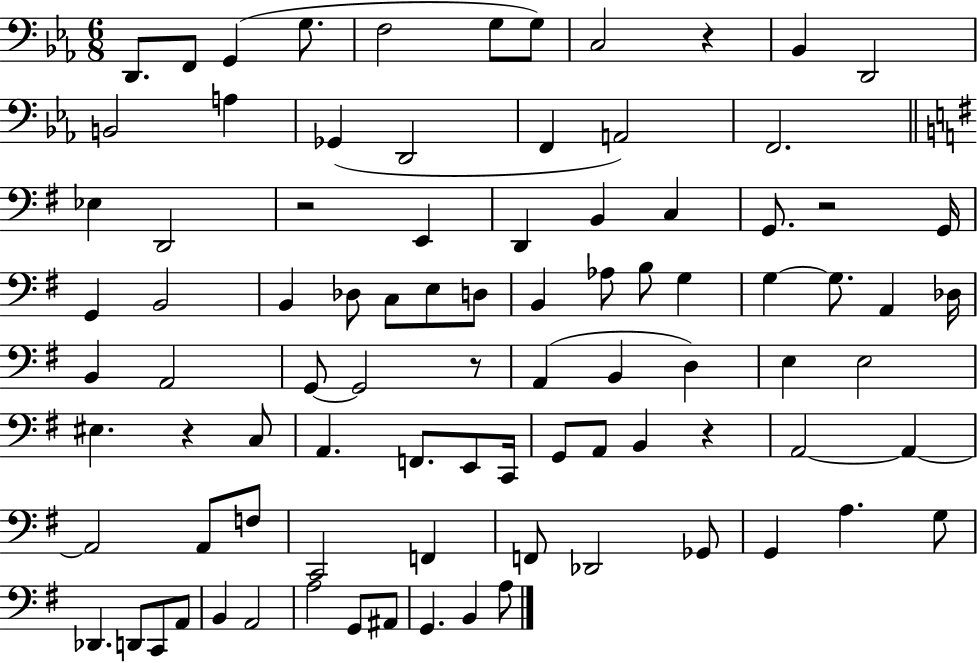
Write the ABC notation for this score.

X:1
T:
M:6/8
L:1/8
K:Eb clef=bass
D,,3/2 F,, (G,,2 G,3/2 | F,4 G, G,) | C,4 z2 | B,,2 D,,4 |
=B,,4 =A,2 | (_G,,2 D,,4 | F,,2 =A,,4) | F,,6 ||
K:G clef=bass
_E,2 D,,4 | z4 E,,2 | D,,2 B,,2 C,2 | G,,3/2 z4 G,,/2 |
G,,2 B,,4 | B,,2 _D, C, E, =D, | B,,2 _A, B, G,2 | G,2- G,3/2 A,,2 _D,/2 |
B,,2 A,,4 | G,,- G,,4 z | (A,,2 B,,2 D,2) | E,2 E,4 |
^E,3 z2 C, | A,,3 =F,,3/2 E,, C,,/2 | G,, A,, B,,2 z2 | A,,4- A,,2- |
A,,4 A,, =F, | C,,4 =F,,2 | =F,, _D,,4 _G,, | G,,2 A,3 G, |
_D,,3 =D,, C,, A,, | B,,2 A,,4 | A,4 G,, ^A,, | G,,3 B,,2 A, |]